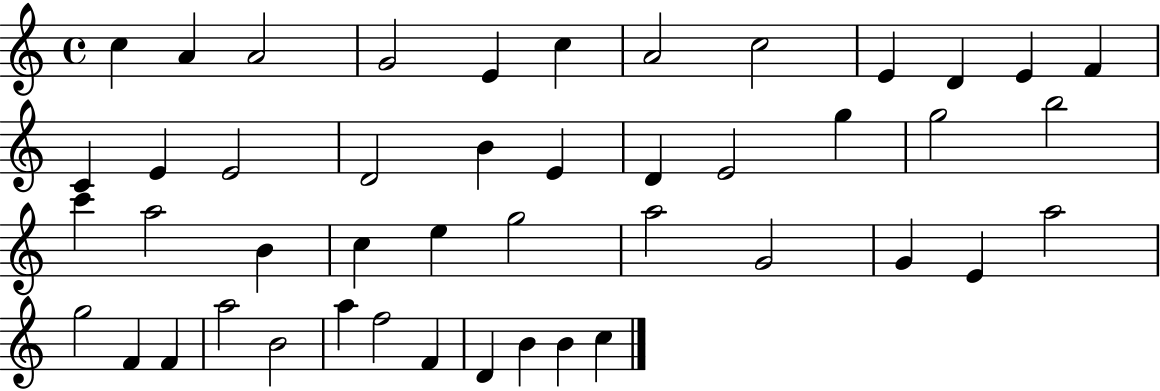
C5/q A4/q A4/h G4/h E4/q C5/q A4/h C5/h E4/q D4/q E4/q F4/q C4/q E4/q E4/h D4/h B4/q E4/q D4/q E4/h G5/q G5/h B5/h C6/q A5/h B4/q C5/q E5/q G5/h A5/h G4/h G4/q E4/q A5/h G5/h F4/q F4/q A5/h B4/h A5/q F5/h F4/q D4/q B4/q B4/q C5/q